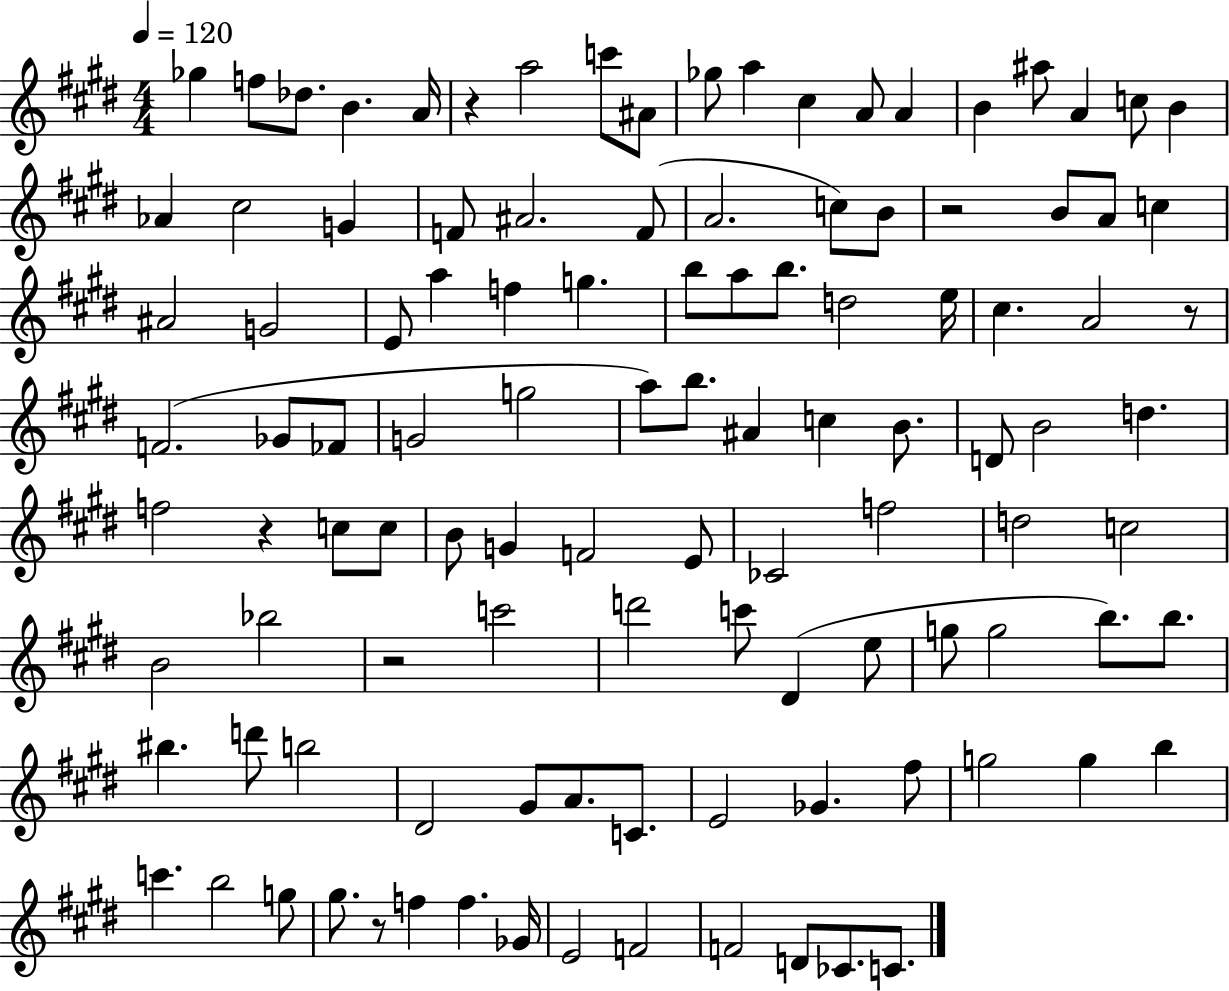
X:1
T:
M:4/4
L:1/8
Q:1/4=120
K:E
_g2 =f _d3/2 B3 A/2 | z2 a4 =c' ^A | _g a2 c2 A A2 | B2 ^a =A2 =c B2 |
_A2 c4 =G2 | =F ^A6 (=F | A6 =c) B | z4 B A =c2 |
^A4 =G4 | E a2 =f2 =g3 | b a b3/2 =d4 e/2 | c3 A4 z |
(=F6 _G _F | =G4 =g4 | a) b3/2 ^A2 =c2 B3/2 | =D B4 =d3 |
=f4 z2 =c =c | B =G2 =F4 E | _C4 =f4 | =d4 =c4 |
B4 _b4 | z4 =c'4 | =d'4 =c' (^D2 e | =g =g4 b3/2) b3/2 |
^b3 =d' =b4 | D4 G A3/2 =C3/2 | E4 _G3 f | =g4 =g2 b2 |
=c'3 b4 =g | g3/2 z =f2 =f3 _G/2 | E4 =F4 | =F4 =D _C3/2 =C3/2 |]